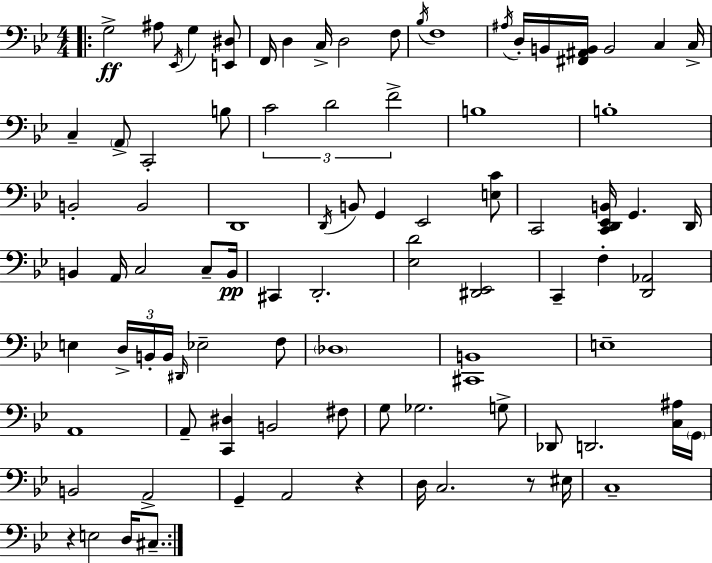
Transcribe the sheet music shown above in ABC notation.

X:1
T:
M:4/4
L:1/8
K:Bb clef=bass
|: !ff!!accent!G,4 ^A, {/E,,/2} G,2 [=E,,^D,] | F,,/2 D,2 !accent!C,/2 D,4 F, | {/B,/2} F,8 | {/^A,/2} .D,/2 =B,,/2 [^F,,^A,,=B,,]/2 =B,,4 C,2 !accent!C,/2 |
!tenuto!C,2 !accent!A,, .C,,4 =B, | (3C4 D4 !accent!F4 | =B,8 | .=B,8 |
.=B,,4 =B,,4 | D,,8 | {/D,,/2} =B,, G,,2 E,,4 [=E,C] | C,,4 [C,,D,,E,,=B,,]/2 G,,3 D,,/2 |
=B,,2 A,,/2 C,4 !tenuto!C, !pp!=B,,/2 | ^C,,2 .D,,6 | [E,D]4 [^D,,E,,]4 | !tenuto!C,,2 .F,2 [D,,_A,,]4 |
=E,2 (3!accent!D,/2 .=B,,/2 =B,,/2 {^D,,/2} !tenuto!_E,4 F, | _D,8 | [^C,,=B,,]8 | !tenuto!=E,8 |
A,,8 | !tenuto!A,, [C,,^D,]2 =B,,4 ^F, | G, _G,6 !accent!=G, | _D,, =D,,6 [C,^A,]/2 G,,/2 |
=B,,4 !accent!A,,4 | !tenuto!G,,2 A,,4 z2 | D,/2 C,6 z ^E,/2 | !tenuto!C,8 |
z2 =E,4 D,/2 !tenuto!^C,3/2 :|